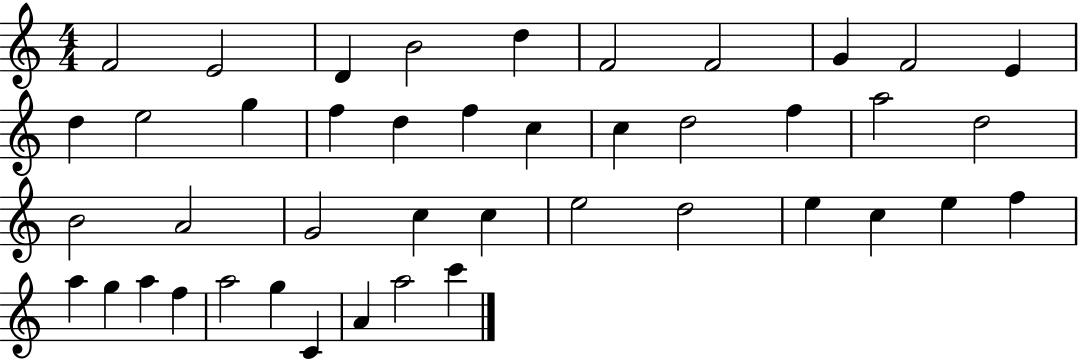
F4/h E4/h D4/q B4/h D5/q F4/h F4/h G4/q F4/h E4/q D5/q E5/h G5/q F5/q D5/q F5/q C5/q C5/q D5/h F5/q A5/h D5/h B4/h A4/h G4/h C5/q C5/q E5/h D5/h E5/q C5/q E5/q F5/q A5/q G5/q A5/q F5/q A5/h G5/q C4/q A4/q A5/h C6/q